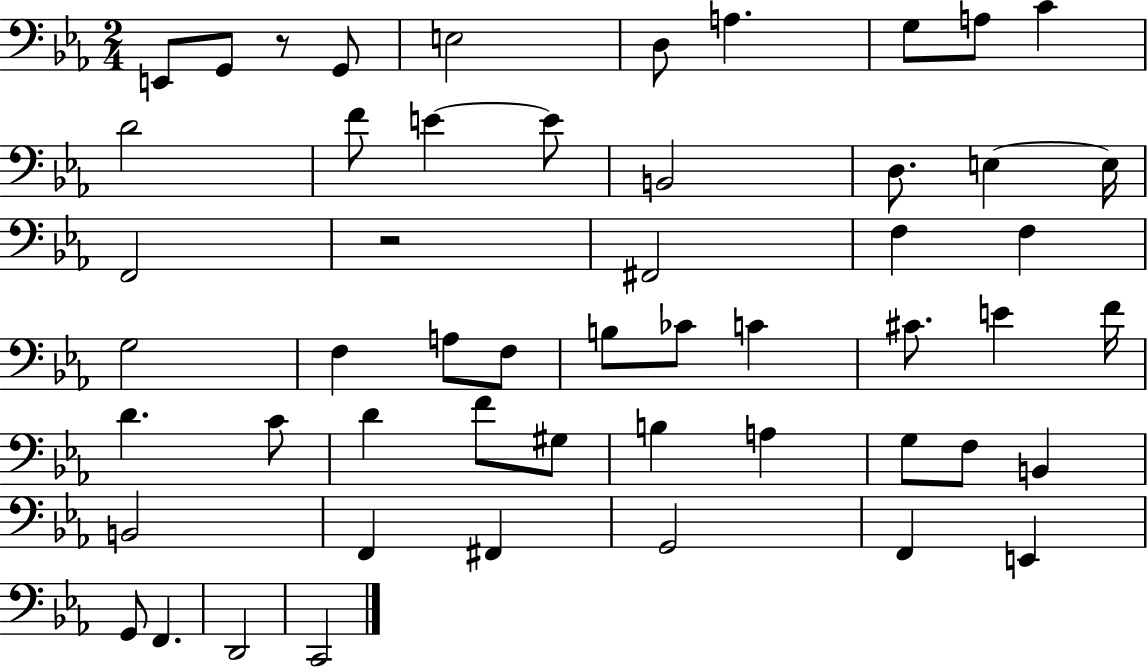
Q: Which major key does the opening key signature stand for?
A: Eb major